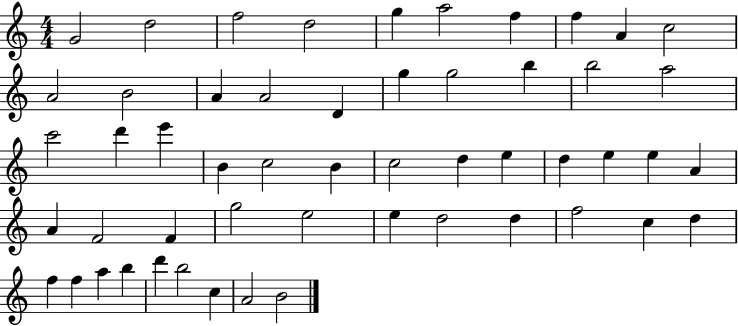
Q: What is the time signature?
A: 4/4